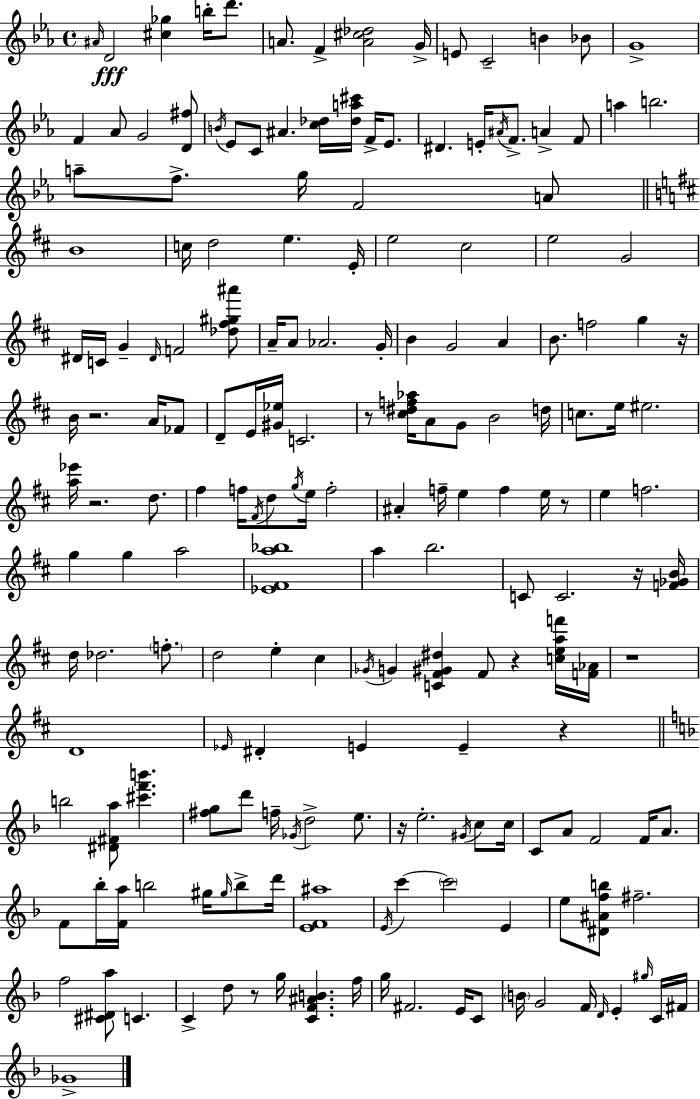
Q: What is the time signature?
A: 4/4